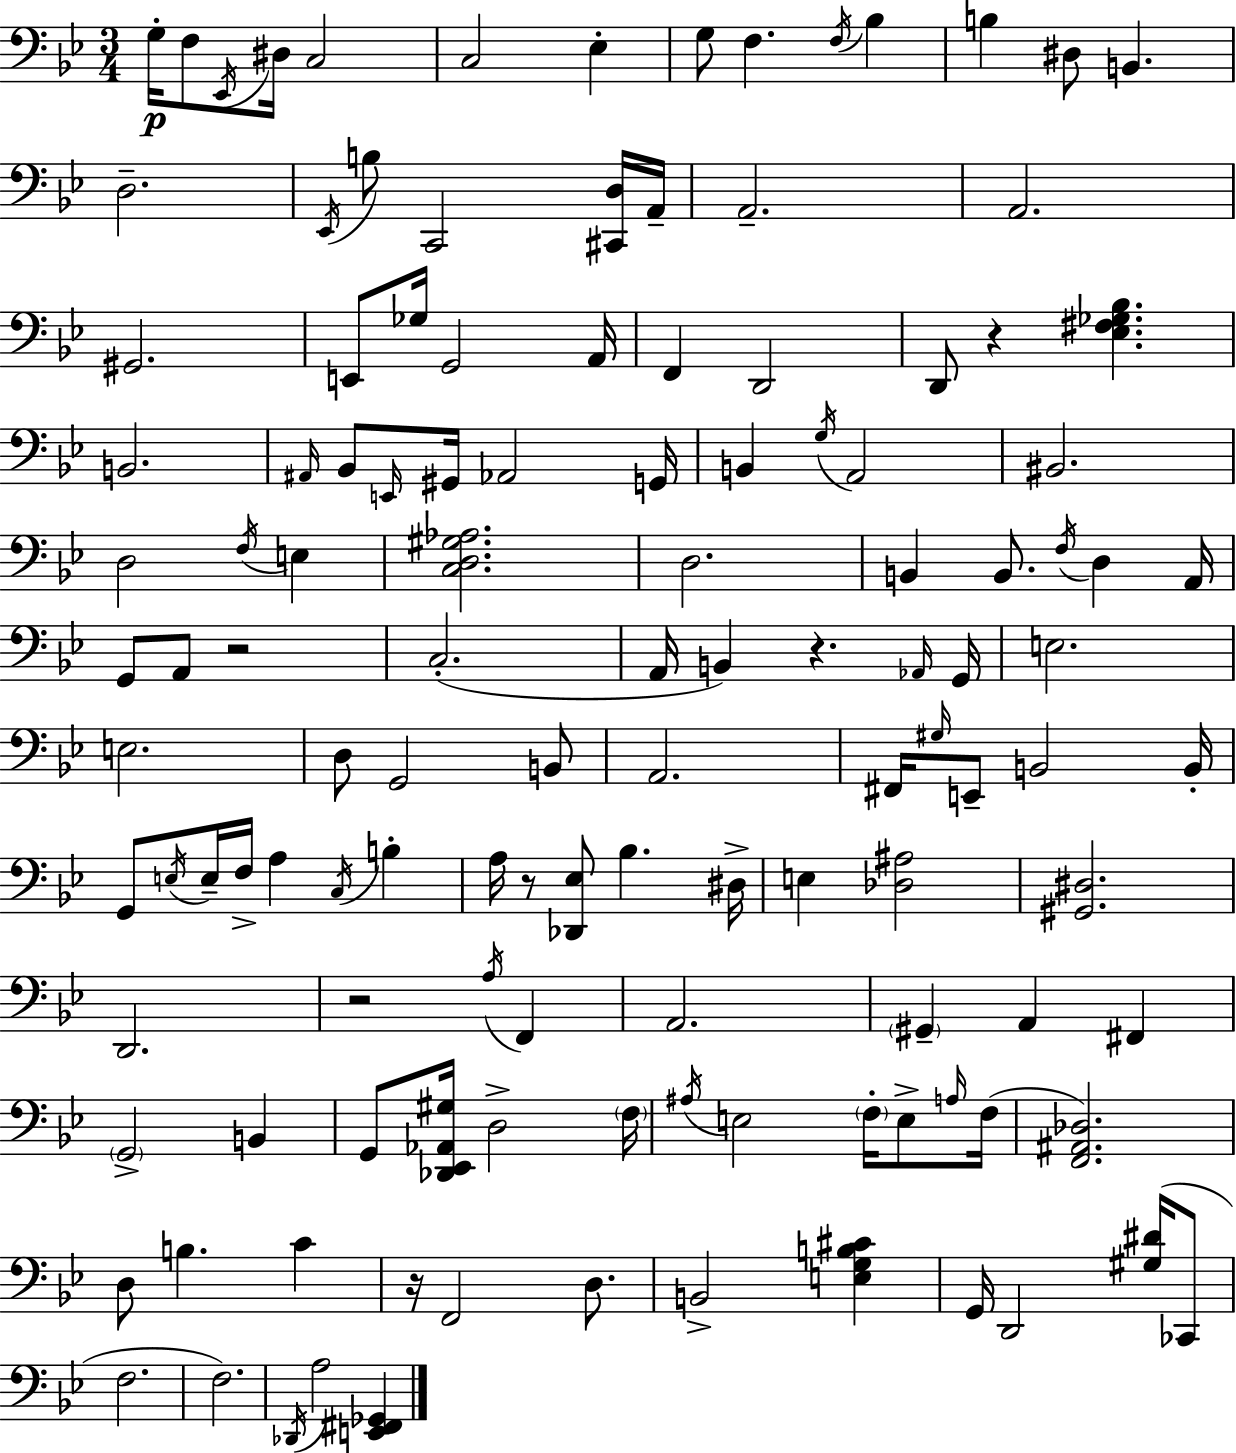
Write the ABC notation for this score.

X:1
T:
M:3/4
L:1/8
K:Gm clef=bass
!p!.G,/2 F, {/E,,/2} ^D,/2 C,4 | C,4 .E,2 | G, F,3 {/F,/2} B,2 | =B,2 ^D, =B,,3 |
!tenuto!D,6 | {/E,,/2} =B, C,,4 [^C,,D,]/2 !tenuto!A,,/2 | !tenuto!A,,6 | A,,6 |
^G,,6 | =E,, _G,/2 =G,,4 A,,/2 | F,,2 D,,4 | D,, z2 [E,^F,_G,B,]3 |
=B,,6 | {^A,,/2} B,, {=E,,/2} ^G,,/2 _A,,4 =G,,/2 | =B,,2 {/G,/2} A,,4 | ^B,,6 |
D,4 {/F,/2} =E,2 | [C,D,^G,_A,]6 | D,6 | =B,,2 =B,,3/2 {/F,/2} D,2 A,,/2 |
G,, A,, z4 | (.C,6 | A,,/2 =B,,2) z3 {_A,,/2} G,,/2 | =E,6 |
=E,6 | D, G,,4 =B,, | A,,6 | ^F,,/2 {^G,/2} !tenuto!=E,, =B,,4 .=B,,/2 |
G,, {/=E,/2} !tenuto!=E,/2 !accent!F,/2 A,2 {/C,/2} .=B,2 | A,/2 z [_D,,E,] B,3 !accent!^D,/2 | =E,2 [_D,^A,]4 | [^G,,^D,]6 |
D,,6 | z4 {/A,/2} F,,2 | A,,6 | !tenuto!^G,,2 A,,2 ^F,,2 |
!accent!G,,4 =B,,2 | G,, [_D,,E,,_A,,^G,]/2 !accent!=D,4 F,/2 | {/^A,/2} =E,4 .F,/2 !accent!=E, {=A,/2} (F,/2 | [F,,^A,,_D,]6) |
D, =B,3 C2 | z/2 F,,4 D,3/2 | !accent!=B,,4 [=E,G,=B,^C]2 | G,,/2 D,,4 ([^G,^D]/2 _C,, |
F,6 | F,6) | {/_D,,/2} A,4 [=E,,^F,,_G,,]2 |]